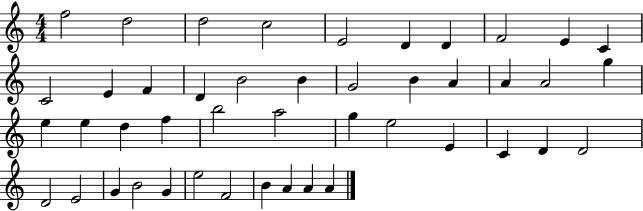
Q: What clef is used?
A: treble